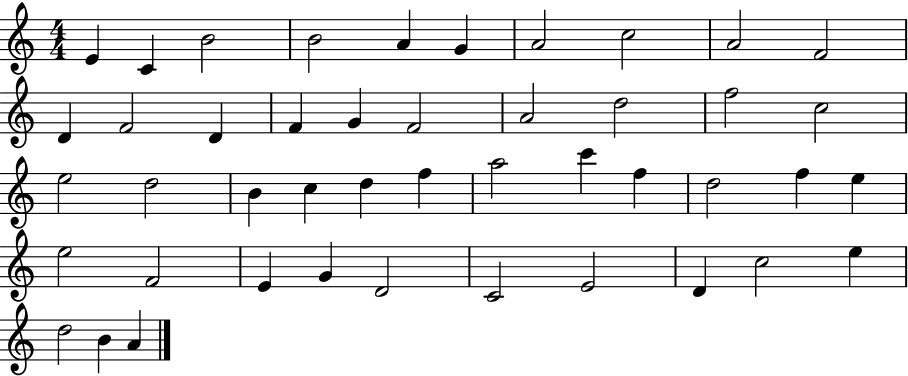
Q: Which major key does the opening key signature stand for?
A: C major